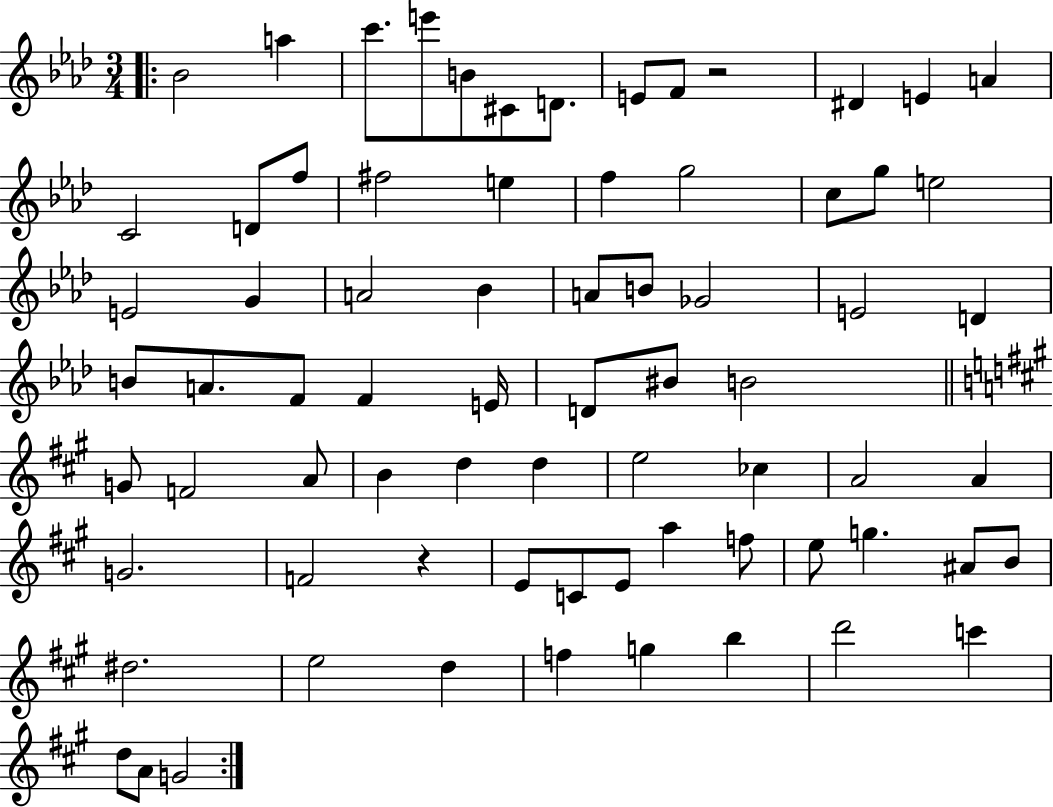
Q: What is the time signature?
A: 3/4